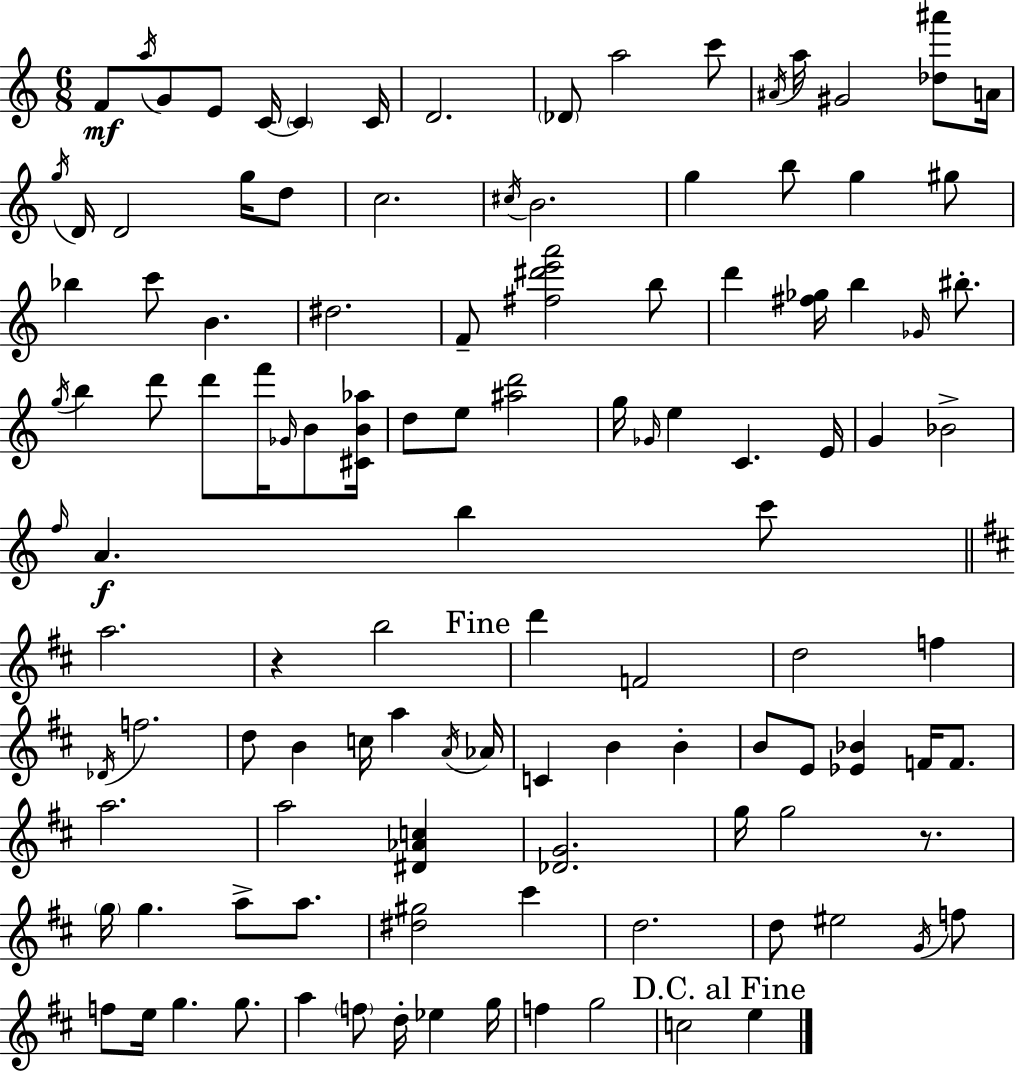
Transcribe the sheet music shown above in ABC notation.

X:1
T:
M:6/8
L:1/8
K:C
!mf!F {/a/2} G E C/2- C2 C/2 | D6 | _D a4 c' | {/^A/2} =a/2 ^G4 [_d^a'] =A/2 |
{/g/2} D/2 D4 g/2 d | c6 | {/^c/2} B6 | g2 b g2 ^g |
_b2 c' =B3 | ^d6 | !tenuto!F [^f^d'e'a']4 b | d'2 [^f_g]/2 b2 {_G/2} .^b3/2 |
{/g/2} b2 d' d' f'/2 {_G/2} B [^CB_a]/2 | d e [^ad']4 | g/2 {_G/2} e2 C3 E/2 | G2 !accent!_B4 |
{f/2} !f!A3 b2 c' ||
K:D
a6 | z2 b4 "^Fine"| d'2 =F4 | d4 =f2 |
{/_D/2} =f6 | d B2 =c/2 a2 {/A/2} _A/2 | =C2 B2 .B2 | B E [_E_B]2 =F/2 =F3/2 |
a6 | a4 [^D_A=c]2 | [_DG]6 | g/2 g4 z3/2 |
g/2 g3 !accent!a a3/2 | [^d^g]4 c'2 | d6 | d ^e4 {/G/2} =f |
=f e/2 g3 g3/2 | a2 =f .d/2 _e2 g/2 | =f2 g4 | =c4 e2 "^D.C. al Fine"|]